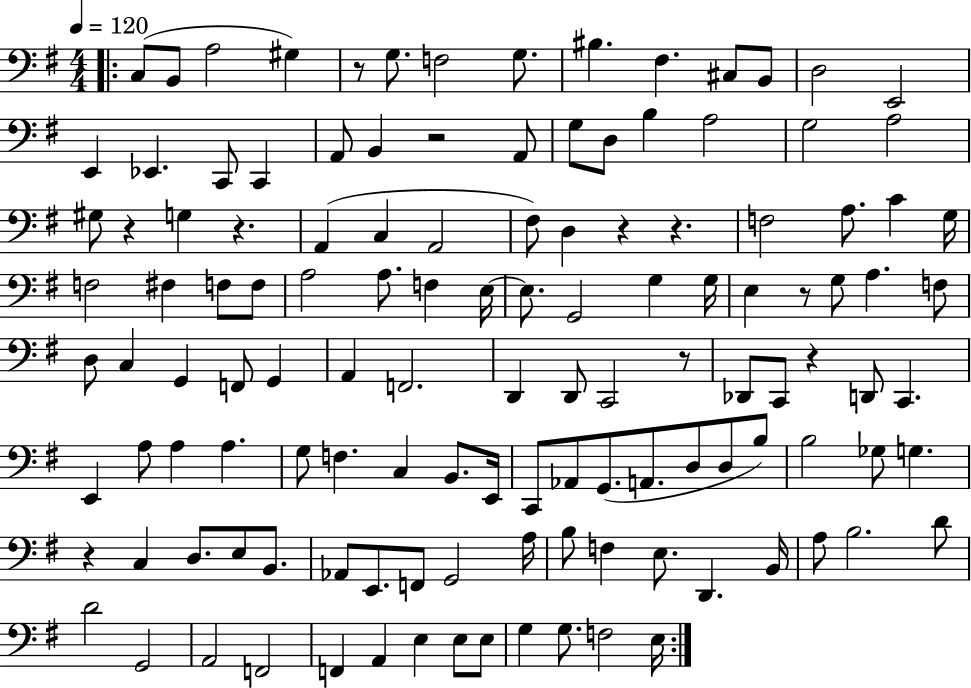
C3/e B2/e A3/h G#3/q R/e G3/e. F3/h G3/e. B#3/q. F#3/q. C#3/e B2/e D3/h E2/h E2/q Eb2/q. C2/e C2/q A2/e B2/q R/h A2/e G3/e D3/e B3/q A3/h G3/h A3/h G#3/e R/q G3/q R/q. A2/q C3/q A2/h F#3/e D3/q R/q R/q. F3/h A3/e. C4/q G3/s F3/h F#3/q F3/e F3/e A3/h A3/e. F3/q E3/s E3/e. G2/h G3/q G3/s E3/q R/e G3/e A3/q. F3/e D3/e C3/q G2/q F2/e G2/q A2/q F2/h. D2/q D2/e C2/h R/e Db2/e C2/e R/q D2/e C2/q. E2/q A3/e A3/q A3/q. G3/e F3/q. C3/q B2/e. E2/s C2/e Ab2/e G2/e. A2/e. D3/e D3/e B3/e B3/h Gb3/e G3/q. R/q C3/q D3/e. E3/e B2/e. Ab2/e E2/e. F2/e G2/h A3/s B3/e F3/q E3/e. D2/q. B2/s A3/e B3/h. D4/e D4/h G2/h A2/h F2/h F2/q A2/q E3/q E3/e E3/e G3/q G3/e. F3/h E3/s